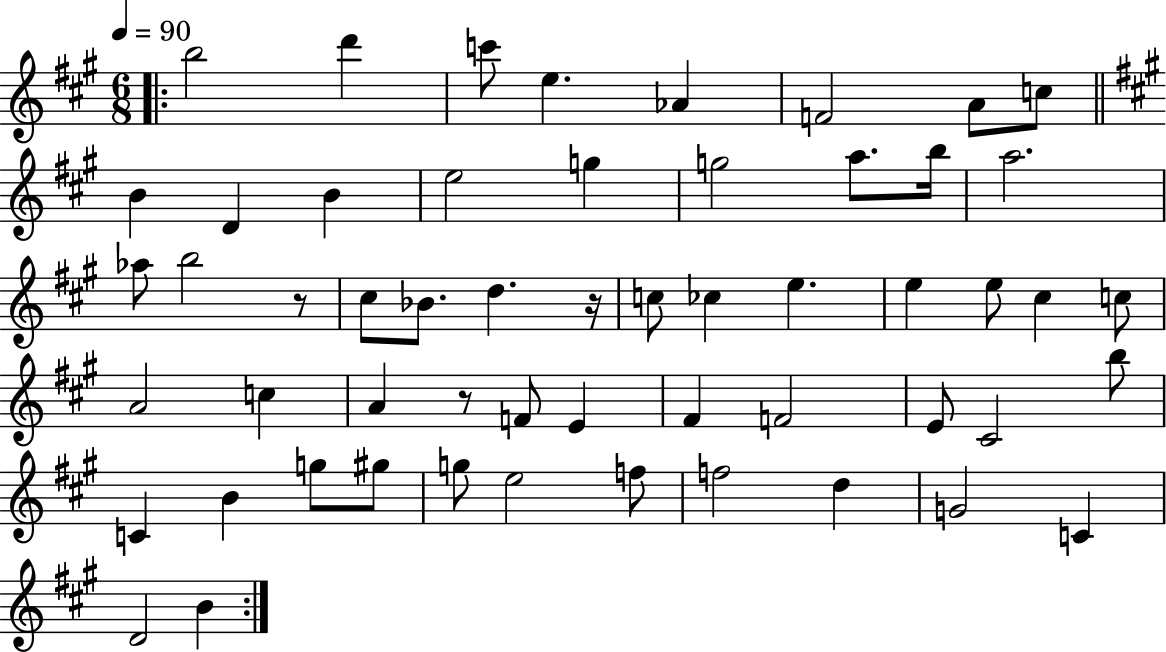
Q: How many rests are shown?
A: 3